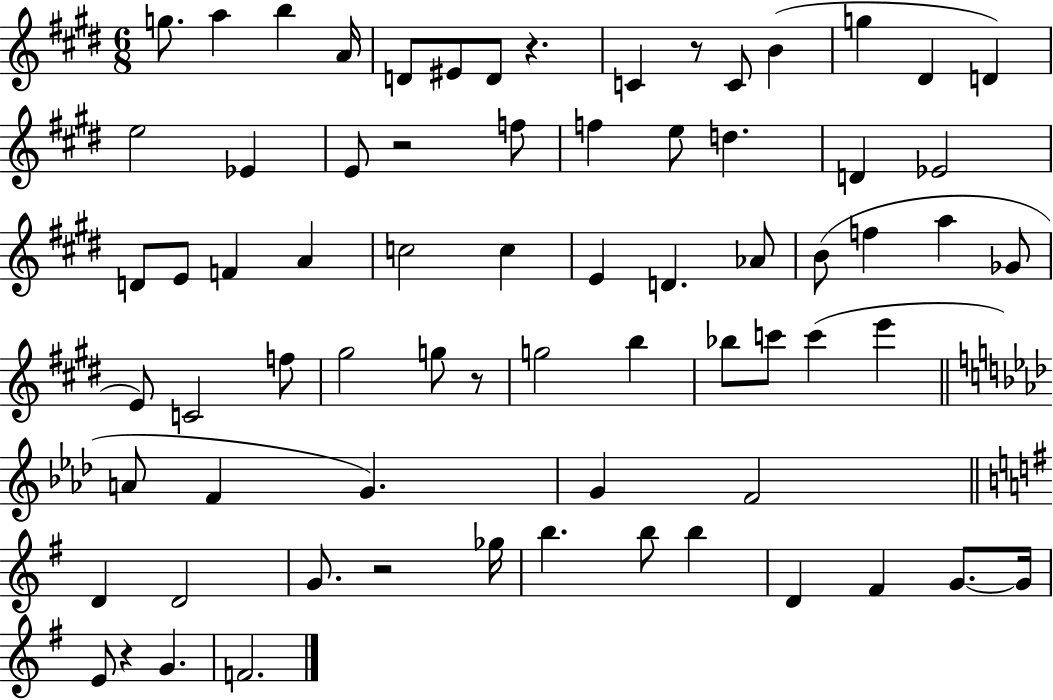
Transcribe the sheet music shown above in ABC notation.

X:1
T:
M:6/8
L:1/8
K:E
=g3/2 a2 b2 A/2 | =D ^E =D z3 | =C2 z =C (B2 | =g2 D2 =D2) |
e4 _E2 | E z4 =f | =f2 e =d3 | =D2 _E4 |
=D E =F2 A2 | =c4 =c2 | E2 =D3 _A | (B =f2 a2 _G |
E) =C4 =f | g4 =g z | =g4 b2 | _b =c' (=c'2 e'2 ||
K:Fm
=A F2 G3) | G2 F4 ||
K:G
D2 D4 | G3/2 z4 _g/2 | b3 b b2 | D2 F2 G3/2- G/2 |
E z2 G3 | =F6 |]